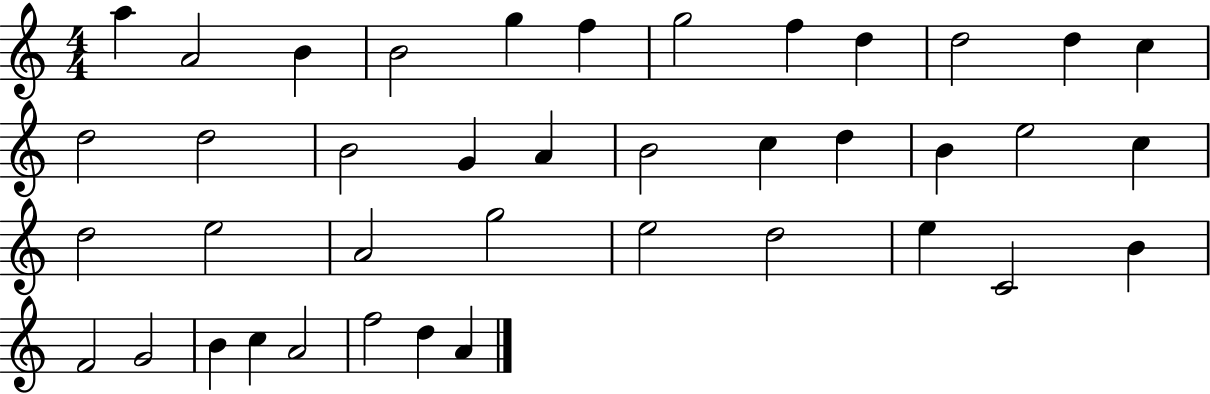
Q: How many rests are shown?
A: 0